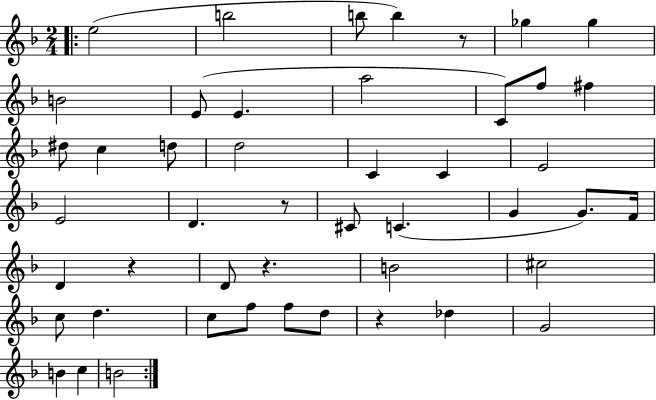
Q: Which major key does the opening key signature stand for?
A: F major